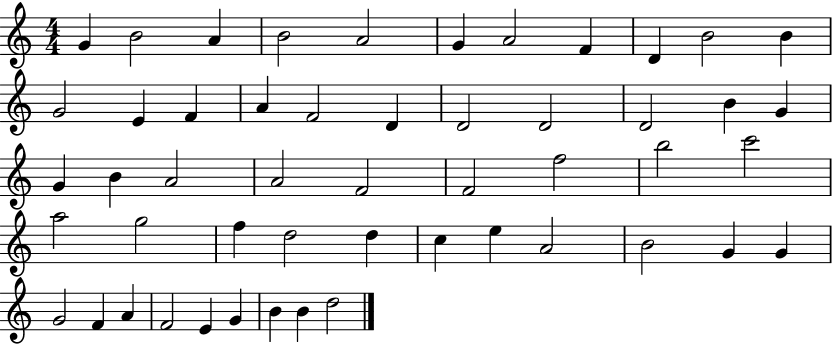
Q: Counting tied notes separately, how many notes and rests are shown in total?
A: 51